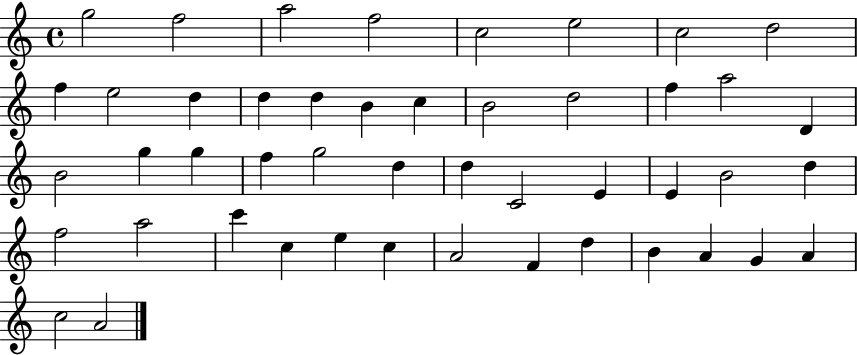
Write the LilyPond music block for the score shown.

{
  \clef treble
  \time 4/4
  \defaultTimeSignature
  \key c \major
  g''2 f''2 | a''2 f''2 | c''2 e''2 | c''2 d''2 | \break f''4 e''2 d''4 | d''4 d''4 b'4 c''4 | b'2 d''2 | f''4 a''2 d'4 | \break b'2 g''4 g''4 | f''4 g''2 d''4 | d''4 c'2 e'4 | e'4 b'2 d''4 | \break f''2 a''2 | c'''4 c''4 e''4 c''4 | a'2 f'4 d''4 | b'4 a'4 g'4 a'4 | \break c''2 a'2 | \bar "|."
}